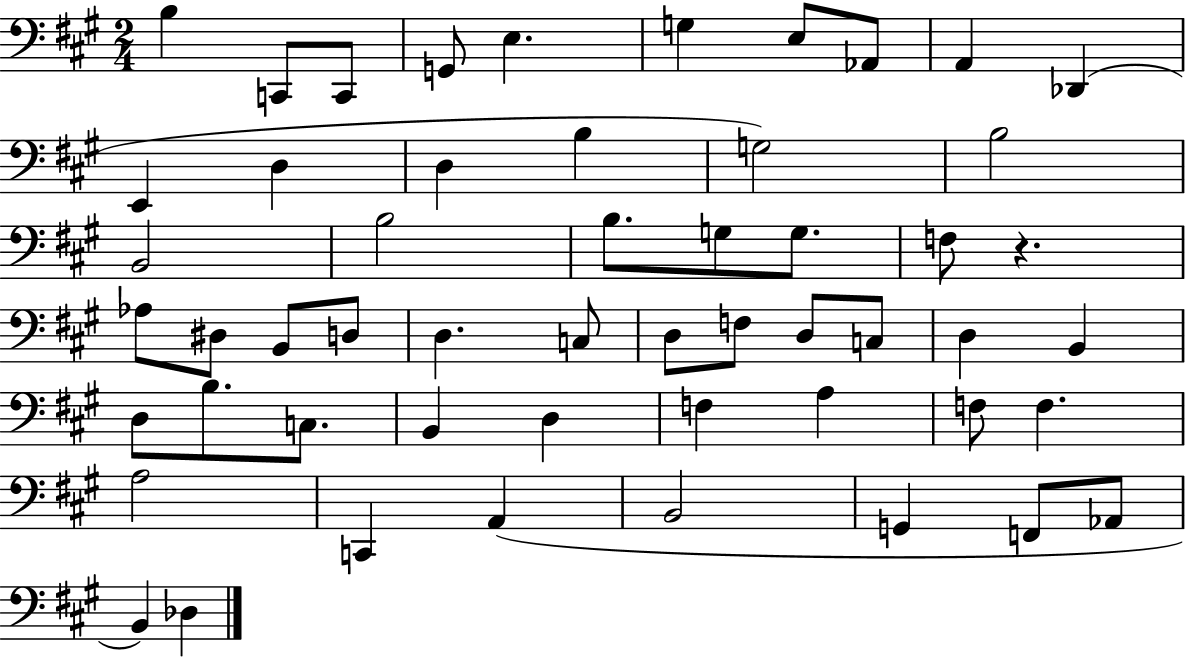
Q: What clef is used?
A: bass